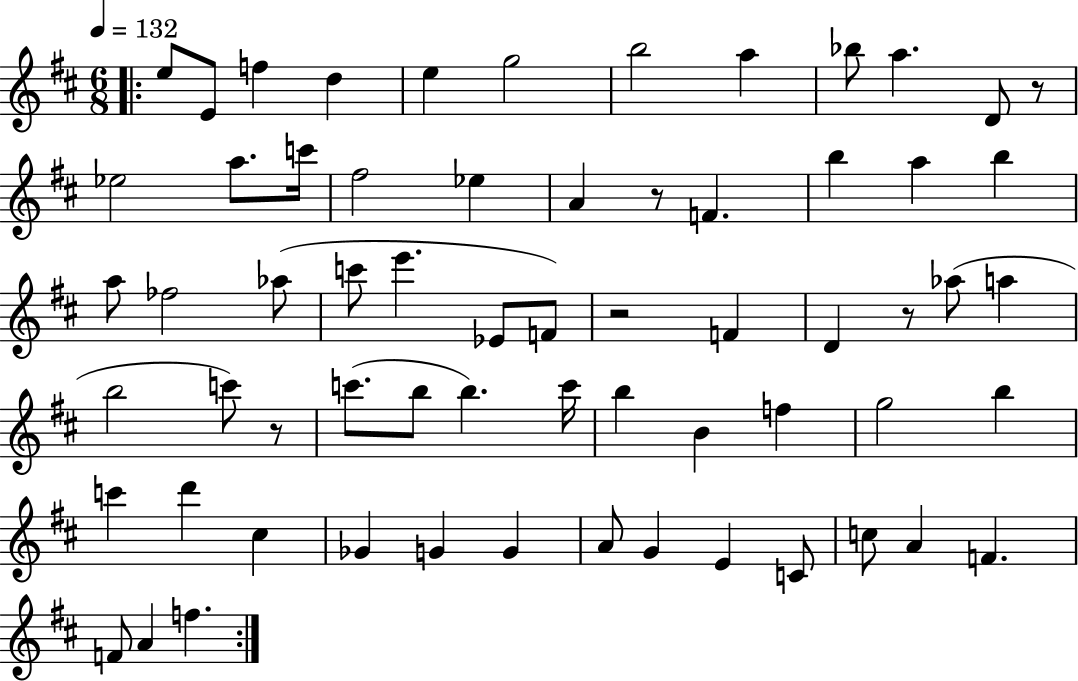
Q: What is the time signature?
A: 6/8